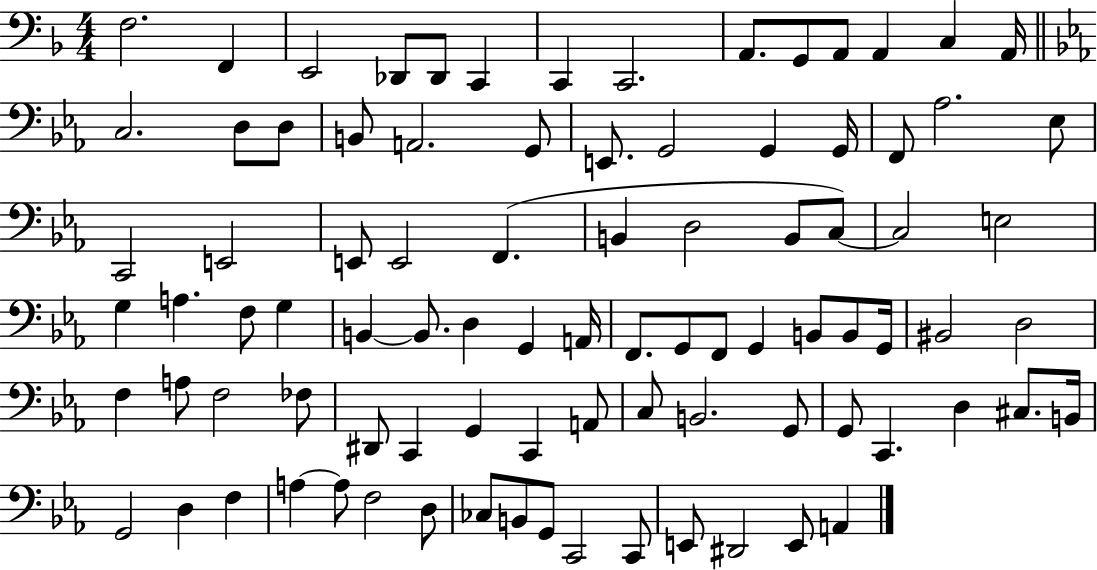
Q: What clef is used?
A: bass